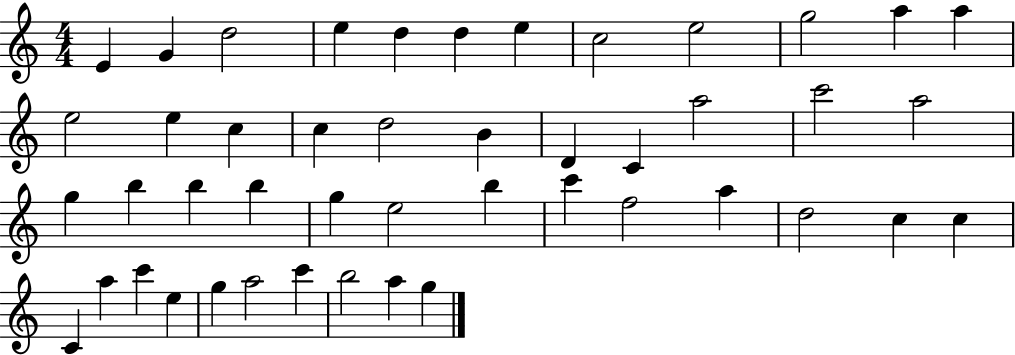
X:1
T:
M:4/4
L:1/8
K:C
E2 G2 d4 | e2 d2 d2 e2 | c4 e4 | g4 a2 a2 |
e4 e2 c2 | c2 d4 B2 | D2 C2 a4 | c'4 a4 |
g2 b2 b2 b2 | g2 e4 b2 | c'2 f4 a2 | d4 c2 c2 |
C2 a2 c'2 e2 | g2 a4 c'2 | b4 a2 g2 |]